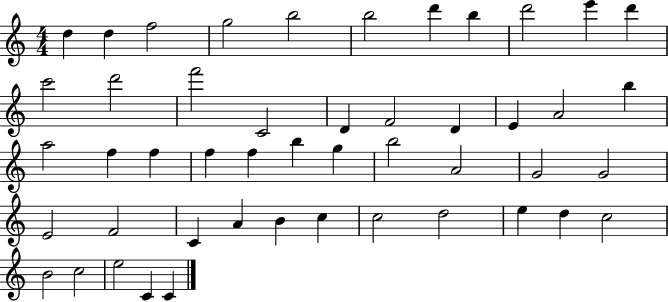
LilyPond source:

{
  \clef treble
  \numericTimeSignature
  \time 4/4
  \key c \major
  d''4 d''4 f''2 | g''2 b''2 | b''2 d'''4 b''4 | d'''2 e'''4 d'''4 | \break c'''2 d'''2 | f'''2 c'2 | d'4 f'2 d'4 | e'4 a'2 b''4 | \break a''2 f''4 f''4 | f''4 f''4 b''4 g''4 | b''2 a'2 | g'2 g'2 | \break e'2 f'2 | c'4 a'4 b'4 c''4 | c''2 d''2 | e''4 d''4 c''2 | \break b'2 c''2 | e''2 c'4 c'4 | \bar "|."
}